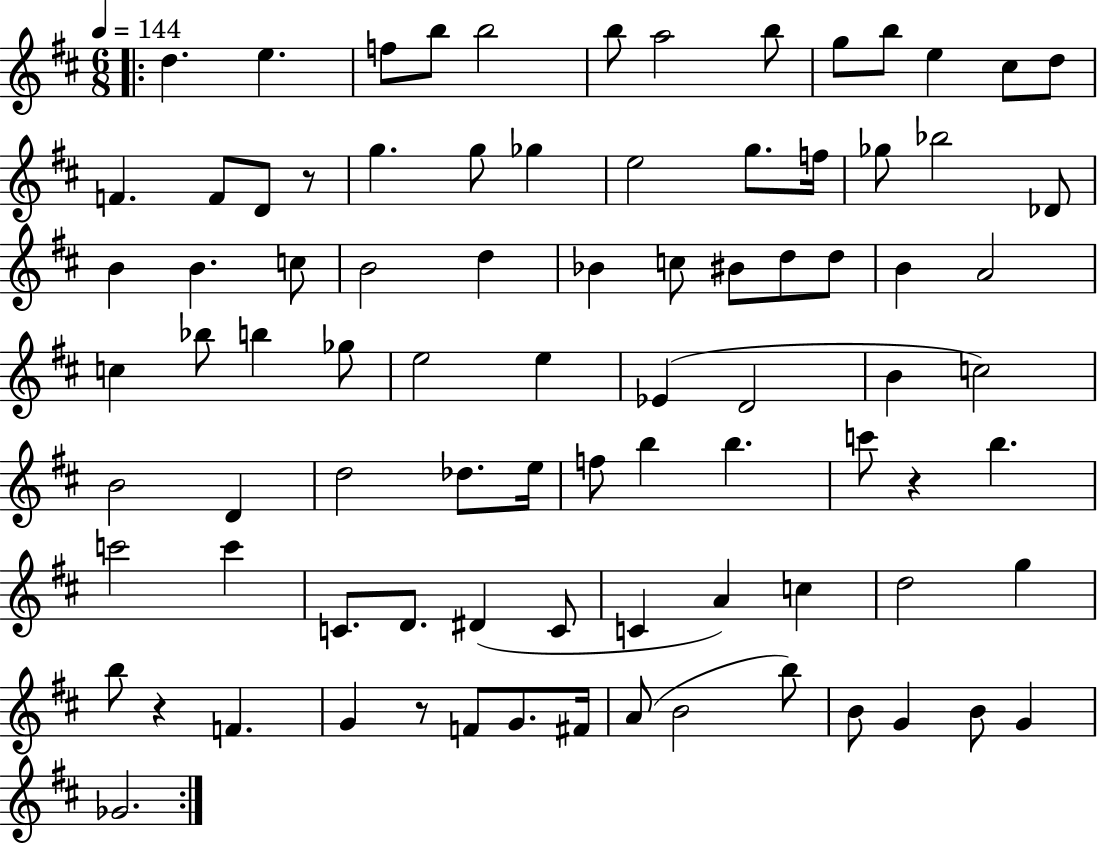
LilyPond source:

{
  \clef treble
  \numericTimeSignature
  \time 6/8
  \key d \major
  \tempo 4 = 144
  \repeat volta 2 { \bar ".|:" d''4. e''4. | f''8 b''8 b''2 | b''8 a''2 b''8 | g''8 b''8 e''4 cis''8 d''8 | \break f'4. f'8 d'8 r8 | g''4. g''8 ges''4 | e''2 g''8. f''16 | ges''8 bes''2 des'8 | \break b'4 b'4. c''8 | b'2 d''4 | bes'4 c''8 bis'8 d''8 d''8 | b'4 a'2 | \break c''4 bes''8 b''4 ges''8 | e''2 e''4 | ees'4( d'2 | b'4 c''2) | \break b'2 d'4 | d''2 des''8. e''16 | f''8 b''4 b''4. | c'''8 r4 b''4. | \break c'''2 c'''4 | c'8. d'8. dis'4( c'8 | c'4 a'4) c''4 | d''2 g''4 | \break b''8 r4 f'4. | g'4 r8 f'8 g'8. fis'16 | a'8( b'2 b''8) | b'8 g'4 b'8 g'4 | \break ges'2. | }
}